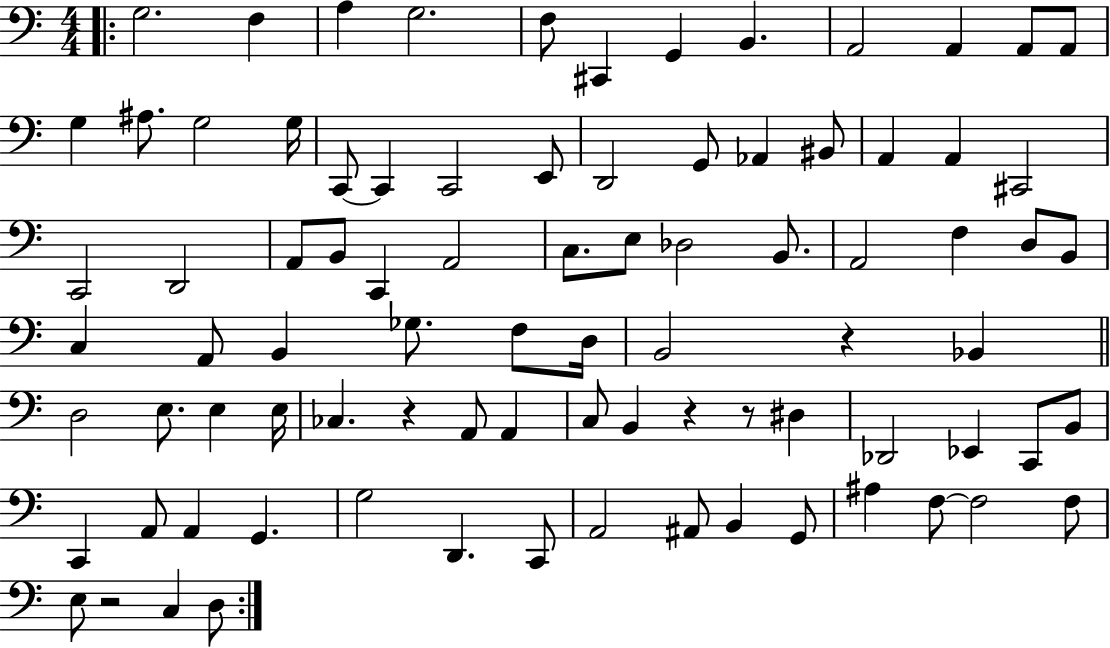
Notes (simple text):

G3/h. F3/q A3/q G3/h. F3/e C#2/q G2/q B2/q. A2/h A2/q A2/e A2/e G3/q A#3/e. G3/h G3/s C2/e C2/q C2/h E2/e D2/h G2/e Ab2/q B#2/e A2/q A2/q C#2/h C2/h D2/h A2/e B2/e C2/q A2/h C3/e. E3/e Db3/h B2/e. A2/h F3/q D3/e B2/e C3/q A2/e B2/q Gb3/e. F3/e D3/s B2/h R/q Bb2/q D3/h E3/e. E3/q E3/s Cb3/q. R/q A2/e A2/q C3/e B2/q R/q R/e D#3/q Db2/h Eb2/q C2/e B2/e C2/q A2/e A2/q G2/q. G3/h D2/q. C2/e A2/h A#2/e B2/q G2/e A#3/q F3/e F3/h F3/e E3/e R/h C3/q D3/e